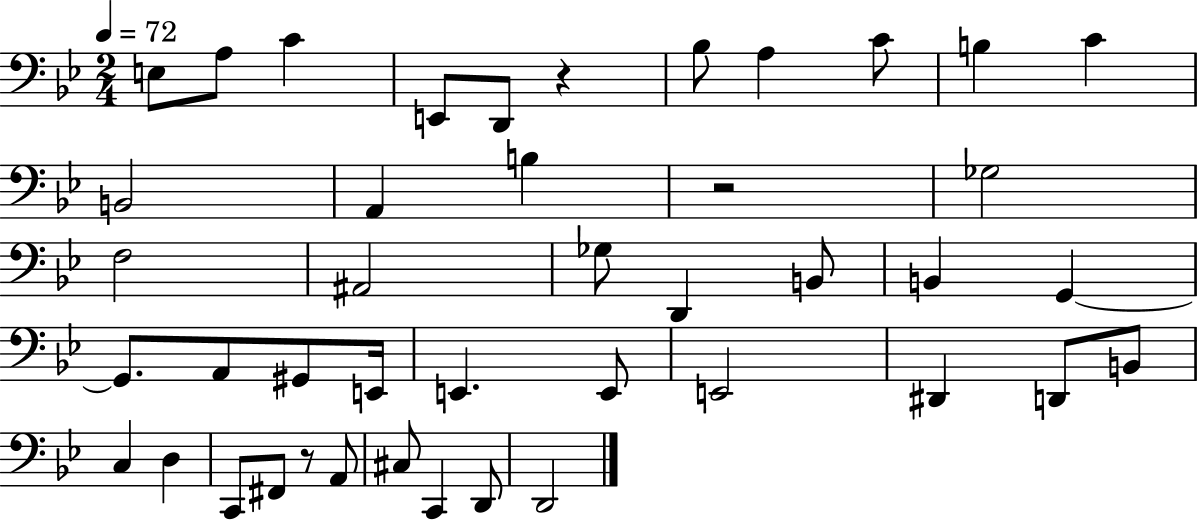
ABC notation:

X:1
T:
M:2/4
L:1/8
Q:1/4=72
K:Bb clef=bass
=E, A, C2 | =E,, D,, z2 | B, A,2 C | =B,2 C2 |
=B,,4 | A,,2 =B,2 | z4 | _G,4 |
F,4 | ^A,,4 | _G, D,,2 =B,, | =B,,2 G,,2- |
G,,3/2 A,, ^G,, =E,,/2 | =E,,3 =E,, | =E,,4 | ^D,,2 =D,, =B,, |
C,2 D,2 | C,, ^F,, z A,, | ^C, =C,,2 D,, | D,,4 |]